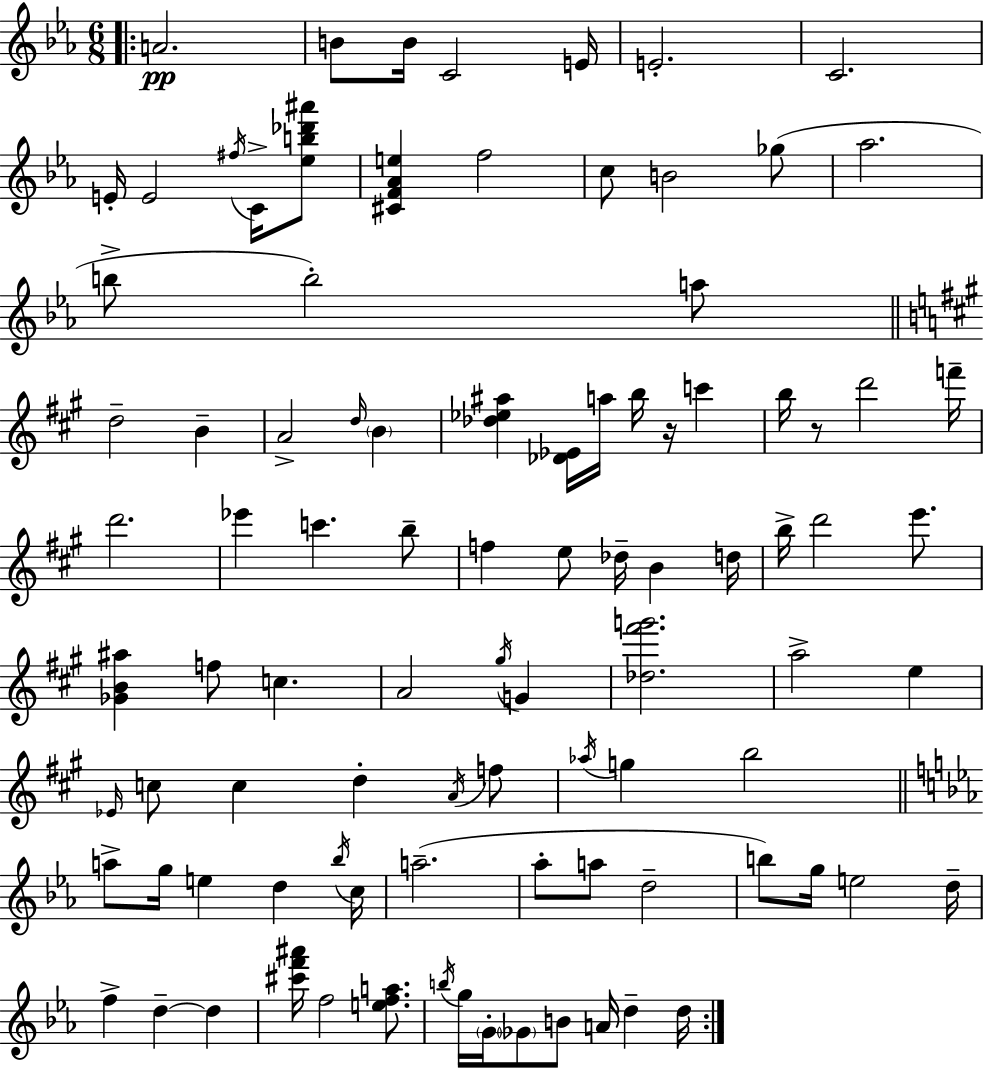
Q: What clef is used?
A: treble